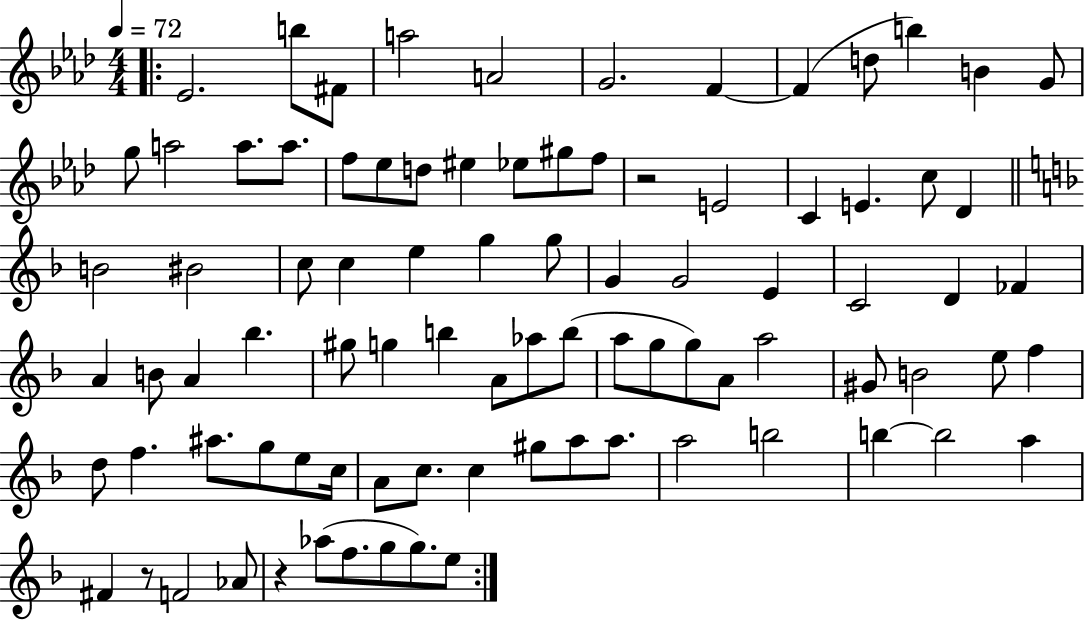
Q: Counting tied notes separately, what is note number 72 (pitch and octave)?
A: A5